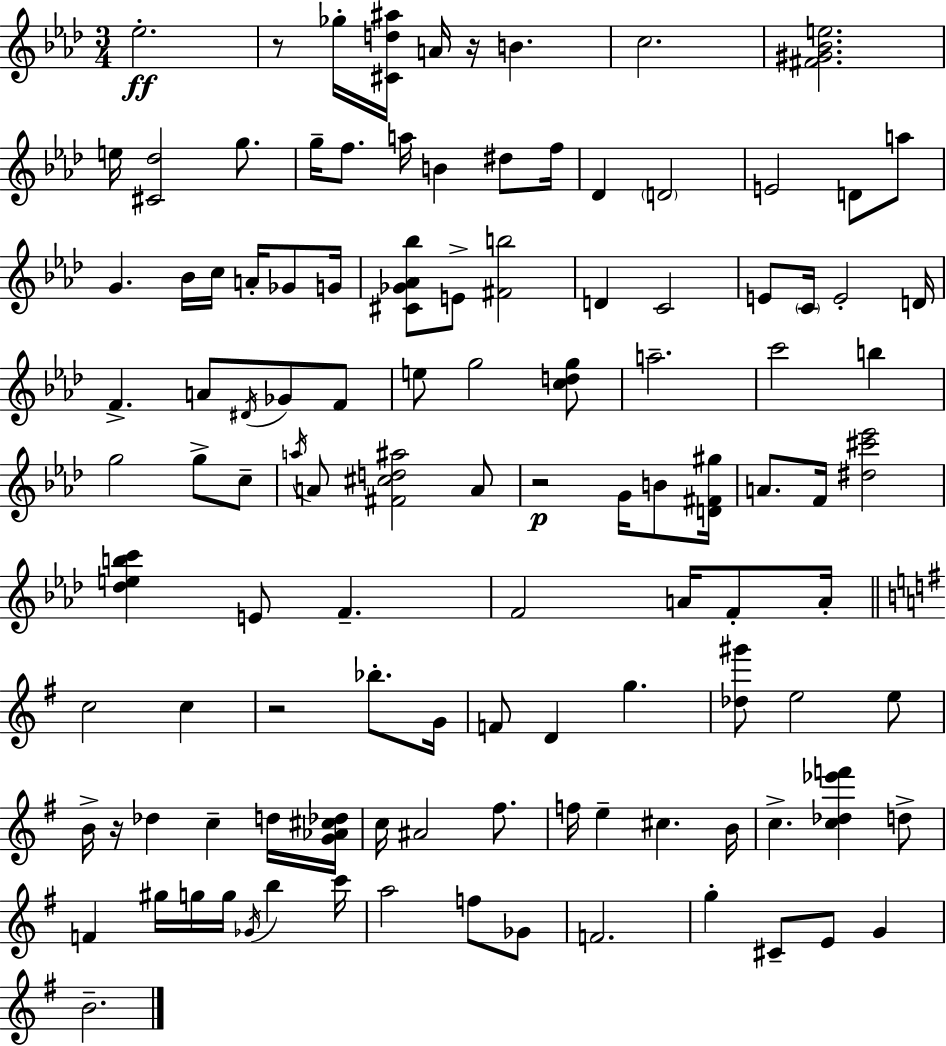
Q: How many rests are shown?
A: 5